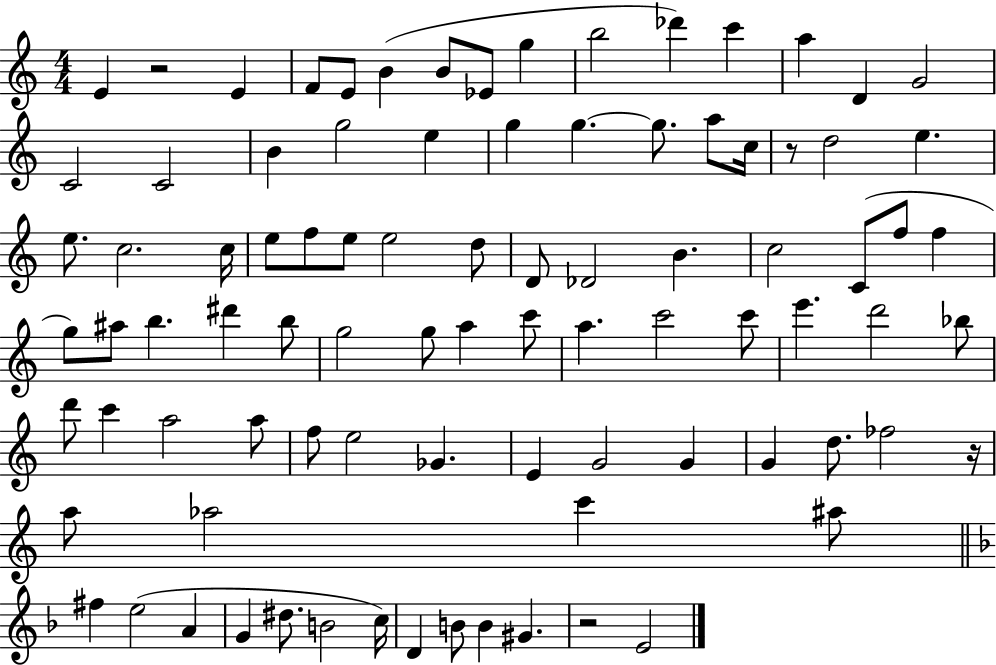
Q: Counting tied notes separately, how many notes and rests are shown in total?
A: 89